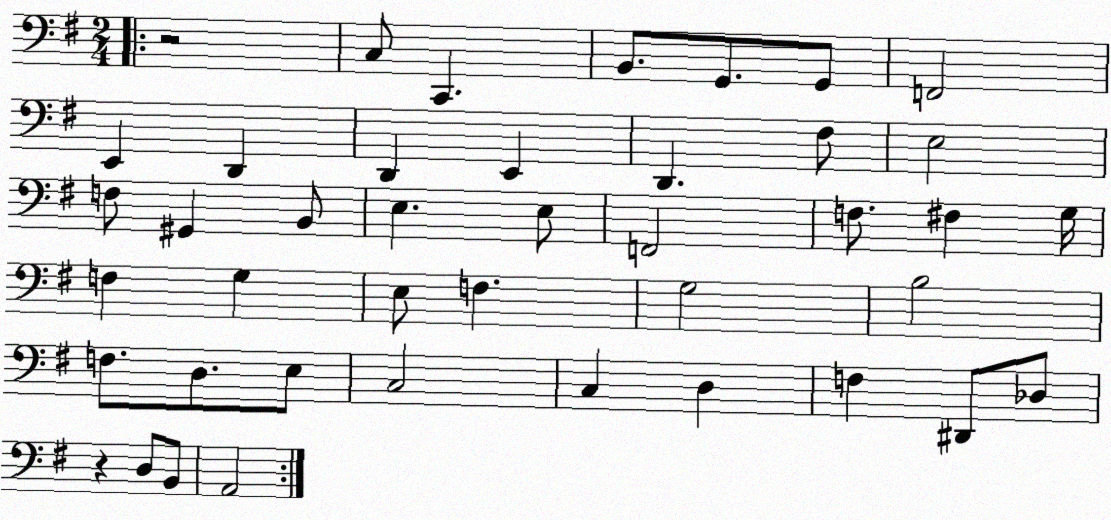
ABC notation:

X:1
T:
M:2/4
L:1/8
K:G clef=bass
|: z4 | C, C,,3 | B,,3/2 G,,3/2 G,, | =F,,4 |
E,,2 D,,2 | D,,2 E,,2 | D,,3 F, | E,4 |
=F, ^G,,2 B,, | E,3 E, | =F,,4 | =F,3/2 ^F,2 G,/2 |
=F,2 G,2 | E, =F,3 | G,4 | B,4 |
=F,3/2 D,3/2 E, | C,4 | C,2 D,2 | =F,2 ^D,, _D, |
z2 D, B,, | A,,4 :|